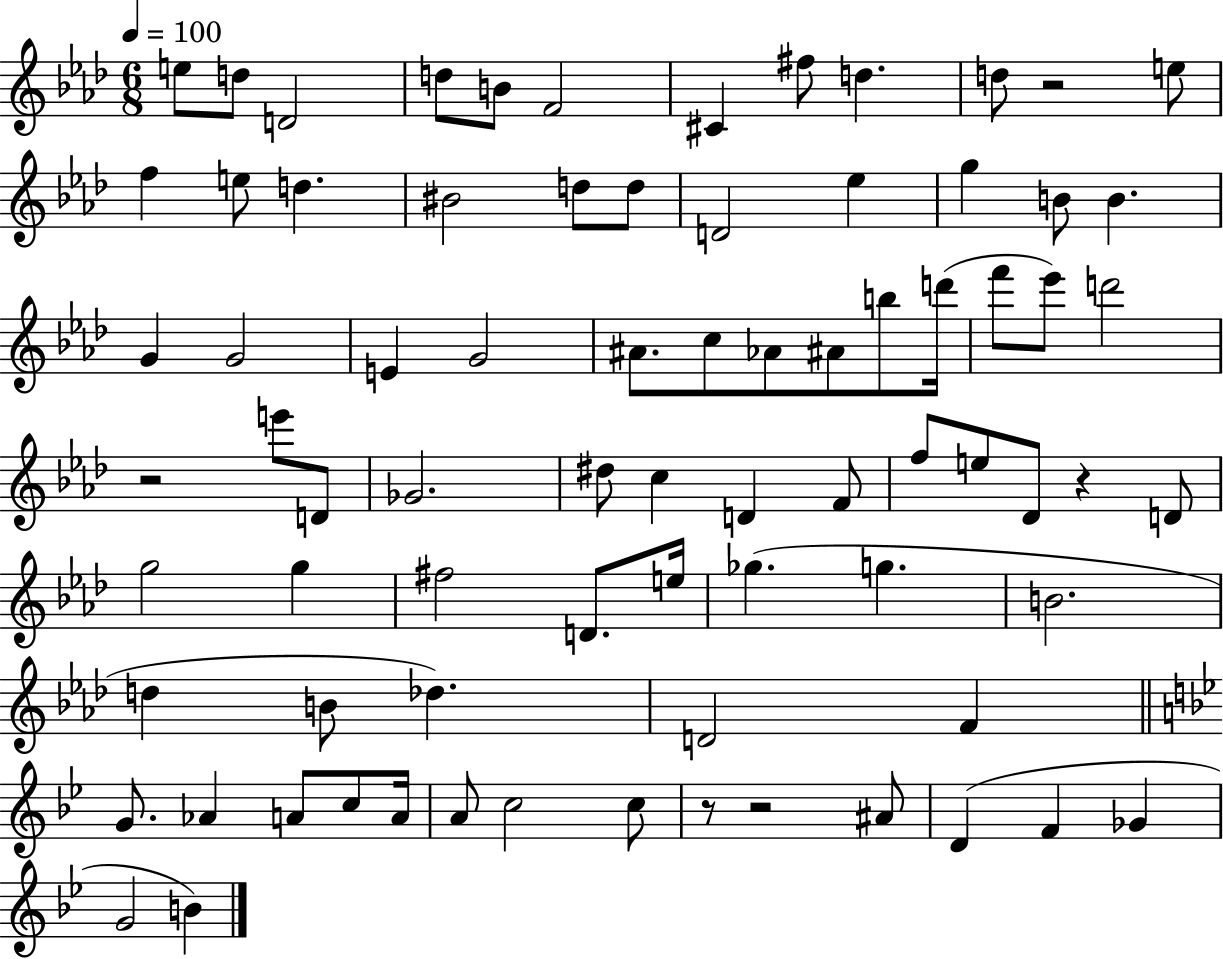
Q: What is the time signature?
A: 6/8